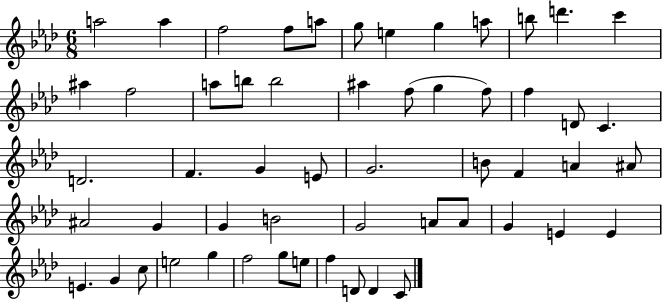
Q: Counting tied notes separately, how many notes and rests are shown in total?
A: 55